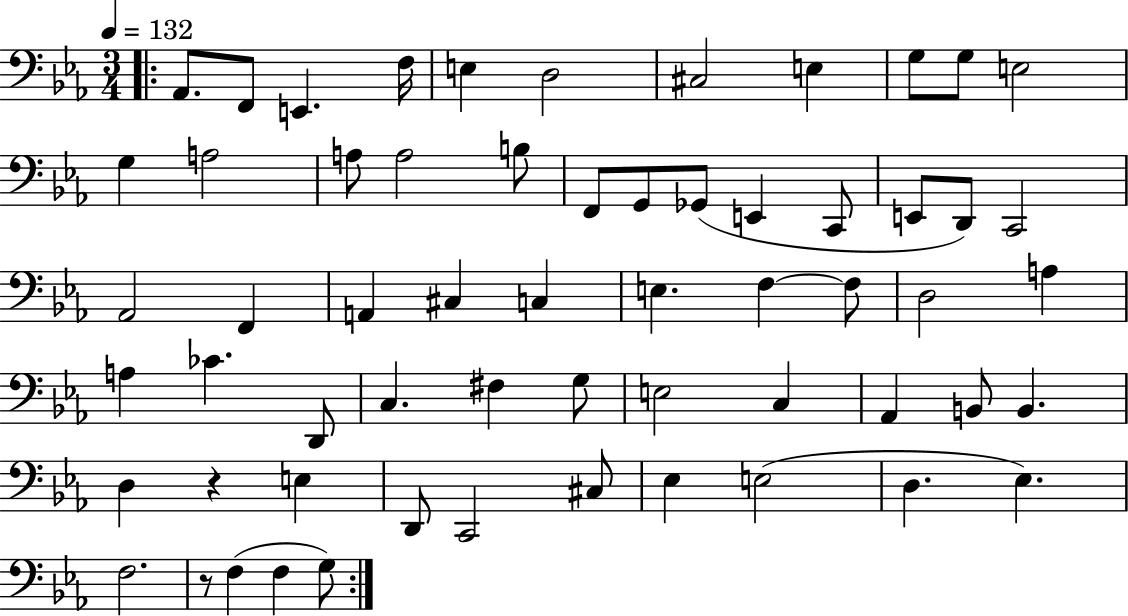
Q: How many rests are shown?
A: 2